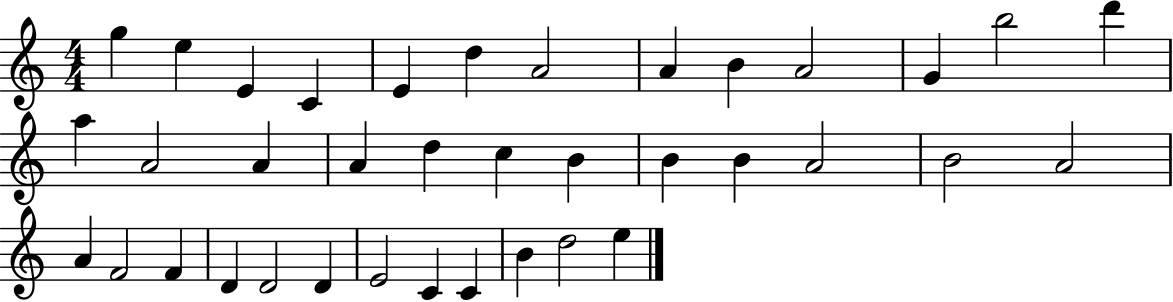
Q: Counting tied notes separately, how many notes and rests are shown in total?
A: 37